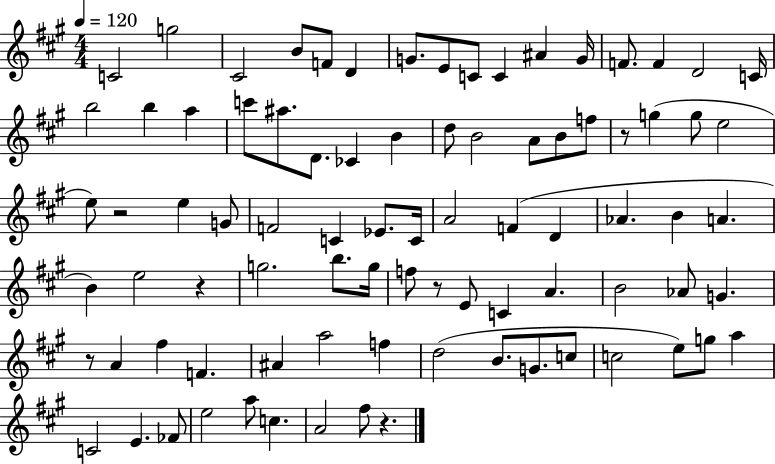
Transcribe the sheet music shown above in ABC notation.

X:1
T:
M:4/4
L:1/8
Q:1/4=120
K:A
=C4 =g4 | C4 B =F D2 | =G3/2 E =C =C2 ^A2 =G/2 | =F3/2 =F2 D4 =C/2 |
b4 b2 a2 | =c' ^a3/2 D3/2 _C2 B2 | d B4 A B =f | z (=g2 =g e4 |
e) z4 e2 =G | =F4 =C2 _E3/2 =C/2 | A4 (=F2 D2 | _A3 B2 =A3 |
B2) e4 z2 | =g6 b3/2 =g/2 | =f z E =C2 A3 | B4 _A =G3 |
z A2 f2 =F3 | ^A2 =a4 =f2 | (d4 B3/2 =G3/2 =c | =c4 e) =g a2 |
=C4 E3 _F | e4 a =c3 | A4 f z3 |]